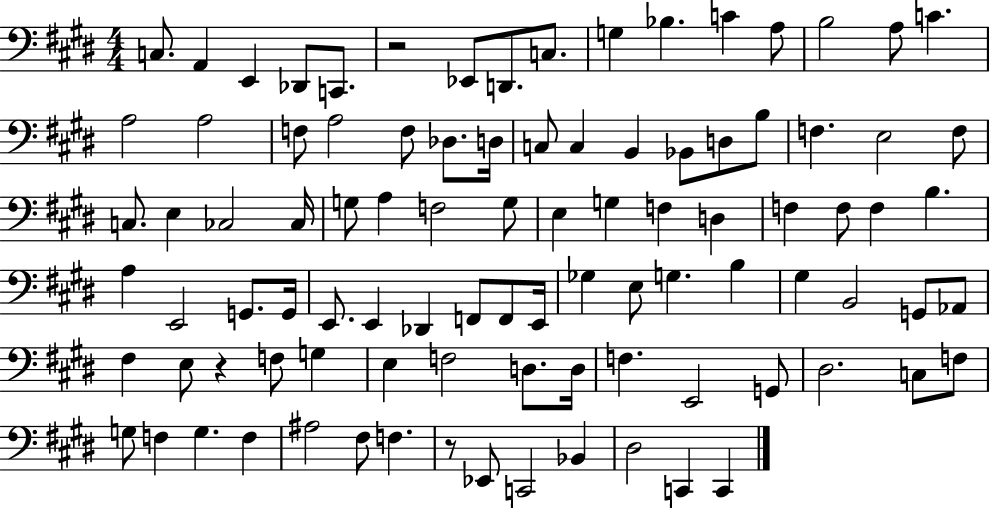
{
  \clef bass
  \numericTimeSignature
  \time 4/4
  \key e \major
  c8. a,4 e,4 des,8 c,8. | r2 ees,8 d,8. c8. | g4 bes4. c'4 a8 | b2 a8 c'4. | \break a2 a2 | f8 a2 f8 des8. d16 | c8 c4 b,4 bes,8 d8 b8 | f4. e2 f8 | \break c8. e4 ces2 ces16 | g8 a4 f2 g8 | e4 g4 f4 d4 | f4 f8 f4 b4. | \break a4 e,2 g,8. g,16 | e,8. e,4 des,4 f,8 f,8 e,16 | ges4 e8 g4. b4 | gis4 b,2 g,8 aes,8 | \break fis4 e8 r4 f8 g4 | e4 f2 d8. d16 | f4. e,2 g,8 | dis2. c8 f8 | \break g8 f4 g4. f4 | ais2 fis8 f4. | r8 ees,8 c,2 bes,4 | dis2 c,4 c,4 | \break \bar "|."
}